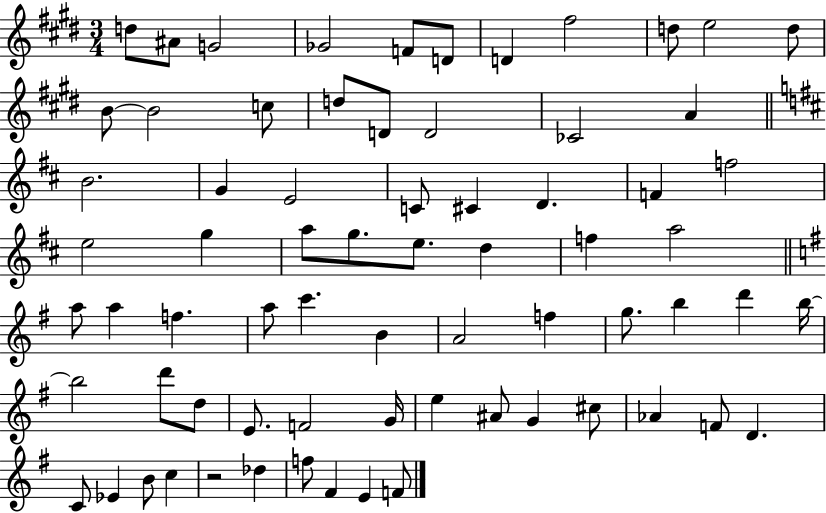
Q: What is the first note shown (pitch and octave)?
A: D5